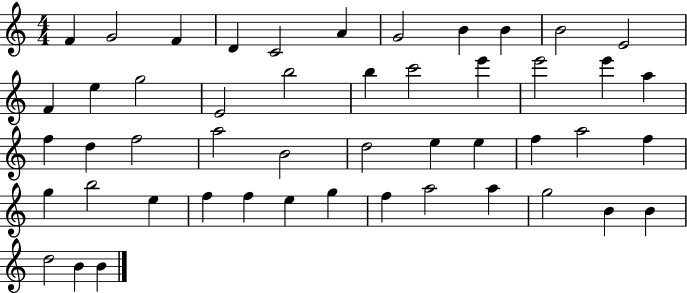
X:1
T:
M:4/4
L:1/8
K:C
F2 G4 F2 | D2 C4 A2 | G4 B2 B2 | B4 E4 |
F2 e2 g4 | E4 b4 | b2 c'4 e'2 | e'4 e'2 a2 |
f2 d2 f4 | a4 B4 | d4 e2 e2 | f2 a4 f2 |
g2 b4 e2 | f2 f2 e2 g2 | f2 a4 a2 | g4 B2 B2 |
d4 B2 B2 |]